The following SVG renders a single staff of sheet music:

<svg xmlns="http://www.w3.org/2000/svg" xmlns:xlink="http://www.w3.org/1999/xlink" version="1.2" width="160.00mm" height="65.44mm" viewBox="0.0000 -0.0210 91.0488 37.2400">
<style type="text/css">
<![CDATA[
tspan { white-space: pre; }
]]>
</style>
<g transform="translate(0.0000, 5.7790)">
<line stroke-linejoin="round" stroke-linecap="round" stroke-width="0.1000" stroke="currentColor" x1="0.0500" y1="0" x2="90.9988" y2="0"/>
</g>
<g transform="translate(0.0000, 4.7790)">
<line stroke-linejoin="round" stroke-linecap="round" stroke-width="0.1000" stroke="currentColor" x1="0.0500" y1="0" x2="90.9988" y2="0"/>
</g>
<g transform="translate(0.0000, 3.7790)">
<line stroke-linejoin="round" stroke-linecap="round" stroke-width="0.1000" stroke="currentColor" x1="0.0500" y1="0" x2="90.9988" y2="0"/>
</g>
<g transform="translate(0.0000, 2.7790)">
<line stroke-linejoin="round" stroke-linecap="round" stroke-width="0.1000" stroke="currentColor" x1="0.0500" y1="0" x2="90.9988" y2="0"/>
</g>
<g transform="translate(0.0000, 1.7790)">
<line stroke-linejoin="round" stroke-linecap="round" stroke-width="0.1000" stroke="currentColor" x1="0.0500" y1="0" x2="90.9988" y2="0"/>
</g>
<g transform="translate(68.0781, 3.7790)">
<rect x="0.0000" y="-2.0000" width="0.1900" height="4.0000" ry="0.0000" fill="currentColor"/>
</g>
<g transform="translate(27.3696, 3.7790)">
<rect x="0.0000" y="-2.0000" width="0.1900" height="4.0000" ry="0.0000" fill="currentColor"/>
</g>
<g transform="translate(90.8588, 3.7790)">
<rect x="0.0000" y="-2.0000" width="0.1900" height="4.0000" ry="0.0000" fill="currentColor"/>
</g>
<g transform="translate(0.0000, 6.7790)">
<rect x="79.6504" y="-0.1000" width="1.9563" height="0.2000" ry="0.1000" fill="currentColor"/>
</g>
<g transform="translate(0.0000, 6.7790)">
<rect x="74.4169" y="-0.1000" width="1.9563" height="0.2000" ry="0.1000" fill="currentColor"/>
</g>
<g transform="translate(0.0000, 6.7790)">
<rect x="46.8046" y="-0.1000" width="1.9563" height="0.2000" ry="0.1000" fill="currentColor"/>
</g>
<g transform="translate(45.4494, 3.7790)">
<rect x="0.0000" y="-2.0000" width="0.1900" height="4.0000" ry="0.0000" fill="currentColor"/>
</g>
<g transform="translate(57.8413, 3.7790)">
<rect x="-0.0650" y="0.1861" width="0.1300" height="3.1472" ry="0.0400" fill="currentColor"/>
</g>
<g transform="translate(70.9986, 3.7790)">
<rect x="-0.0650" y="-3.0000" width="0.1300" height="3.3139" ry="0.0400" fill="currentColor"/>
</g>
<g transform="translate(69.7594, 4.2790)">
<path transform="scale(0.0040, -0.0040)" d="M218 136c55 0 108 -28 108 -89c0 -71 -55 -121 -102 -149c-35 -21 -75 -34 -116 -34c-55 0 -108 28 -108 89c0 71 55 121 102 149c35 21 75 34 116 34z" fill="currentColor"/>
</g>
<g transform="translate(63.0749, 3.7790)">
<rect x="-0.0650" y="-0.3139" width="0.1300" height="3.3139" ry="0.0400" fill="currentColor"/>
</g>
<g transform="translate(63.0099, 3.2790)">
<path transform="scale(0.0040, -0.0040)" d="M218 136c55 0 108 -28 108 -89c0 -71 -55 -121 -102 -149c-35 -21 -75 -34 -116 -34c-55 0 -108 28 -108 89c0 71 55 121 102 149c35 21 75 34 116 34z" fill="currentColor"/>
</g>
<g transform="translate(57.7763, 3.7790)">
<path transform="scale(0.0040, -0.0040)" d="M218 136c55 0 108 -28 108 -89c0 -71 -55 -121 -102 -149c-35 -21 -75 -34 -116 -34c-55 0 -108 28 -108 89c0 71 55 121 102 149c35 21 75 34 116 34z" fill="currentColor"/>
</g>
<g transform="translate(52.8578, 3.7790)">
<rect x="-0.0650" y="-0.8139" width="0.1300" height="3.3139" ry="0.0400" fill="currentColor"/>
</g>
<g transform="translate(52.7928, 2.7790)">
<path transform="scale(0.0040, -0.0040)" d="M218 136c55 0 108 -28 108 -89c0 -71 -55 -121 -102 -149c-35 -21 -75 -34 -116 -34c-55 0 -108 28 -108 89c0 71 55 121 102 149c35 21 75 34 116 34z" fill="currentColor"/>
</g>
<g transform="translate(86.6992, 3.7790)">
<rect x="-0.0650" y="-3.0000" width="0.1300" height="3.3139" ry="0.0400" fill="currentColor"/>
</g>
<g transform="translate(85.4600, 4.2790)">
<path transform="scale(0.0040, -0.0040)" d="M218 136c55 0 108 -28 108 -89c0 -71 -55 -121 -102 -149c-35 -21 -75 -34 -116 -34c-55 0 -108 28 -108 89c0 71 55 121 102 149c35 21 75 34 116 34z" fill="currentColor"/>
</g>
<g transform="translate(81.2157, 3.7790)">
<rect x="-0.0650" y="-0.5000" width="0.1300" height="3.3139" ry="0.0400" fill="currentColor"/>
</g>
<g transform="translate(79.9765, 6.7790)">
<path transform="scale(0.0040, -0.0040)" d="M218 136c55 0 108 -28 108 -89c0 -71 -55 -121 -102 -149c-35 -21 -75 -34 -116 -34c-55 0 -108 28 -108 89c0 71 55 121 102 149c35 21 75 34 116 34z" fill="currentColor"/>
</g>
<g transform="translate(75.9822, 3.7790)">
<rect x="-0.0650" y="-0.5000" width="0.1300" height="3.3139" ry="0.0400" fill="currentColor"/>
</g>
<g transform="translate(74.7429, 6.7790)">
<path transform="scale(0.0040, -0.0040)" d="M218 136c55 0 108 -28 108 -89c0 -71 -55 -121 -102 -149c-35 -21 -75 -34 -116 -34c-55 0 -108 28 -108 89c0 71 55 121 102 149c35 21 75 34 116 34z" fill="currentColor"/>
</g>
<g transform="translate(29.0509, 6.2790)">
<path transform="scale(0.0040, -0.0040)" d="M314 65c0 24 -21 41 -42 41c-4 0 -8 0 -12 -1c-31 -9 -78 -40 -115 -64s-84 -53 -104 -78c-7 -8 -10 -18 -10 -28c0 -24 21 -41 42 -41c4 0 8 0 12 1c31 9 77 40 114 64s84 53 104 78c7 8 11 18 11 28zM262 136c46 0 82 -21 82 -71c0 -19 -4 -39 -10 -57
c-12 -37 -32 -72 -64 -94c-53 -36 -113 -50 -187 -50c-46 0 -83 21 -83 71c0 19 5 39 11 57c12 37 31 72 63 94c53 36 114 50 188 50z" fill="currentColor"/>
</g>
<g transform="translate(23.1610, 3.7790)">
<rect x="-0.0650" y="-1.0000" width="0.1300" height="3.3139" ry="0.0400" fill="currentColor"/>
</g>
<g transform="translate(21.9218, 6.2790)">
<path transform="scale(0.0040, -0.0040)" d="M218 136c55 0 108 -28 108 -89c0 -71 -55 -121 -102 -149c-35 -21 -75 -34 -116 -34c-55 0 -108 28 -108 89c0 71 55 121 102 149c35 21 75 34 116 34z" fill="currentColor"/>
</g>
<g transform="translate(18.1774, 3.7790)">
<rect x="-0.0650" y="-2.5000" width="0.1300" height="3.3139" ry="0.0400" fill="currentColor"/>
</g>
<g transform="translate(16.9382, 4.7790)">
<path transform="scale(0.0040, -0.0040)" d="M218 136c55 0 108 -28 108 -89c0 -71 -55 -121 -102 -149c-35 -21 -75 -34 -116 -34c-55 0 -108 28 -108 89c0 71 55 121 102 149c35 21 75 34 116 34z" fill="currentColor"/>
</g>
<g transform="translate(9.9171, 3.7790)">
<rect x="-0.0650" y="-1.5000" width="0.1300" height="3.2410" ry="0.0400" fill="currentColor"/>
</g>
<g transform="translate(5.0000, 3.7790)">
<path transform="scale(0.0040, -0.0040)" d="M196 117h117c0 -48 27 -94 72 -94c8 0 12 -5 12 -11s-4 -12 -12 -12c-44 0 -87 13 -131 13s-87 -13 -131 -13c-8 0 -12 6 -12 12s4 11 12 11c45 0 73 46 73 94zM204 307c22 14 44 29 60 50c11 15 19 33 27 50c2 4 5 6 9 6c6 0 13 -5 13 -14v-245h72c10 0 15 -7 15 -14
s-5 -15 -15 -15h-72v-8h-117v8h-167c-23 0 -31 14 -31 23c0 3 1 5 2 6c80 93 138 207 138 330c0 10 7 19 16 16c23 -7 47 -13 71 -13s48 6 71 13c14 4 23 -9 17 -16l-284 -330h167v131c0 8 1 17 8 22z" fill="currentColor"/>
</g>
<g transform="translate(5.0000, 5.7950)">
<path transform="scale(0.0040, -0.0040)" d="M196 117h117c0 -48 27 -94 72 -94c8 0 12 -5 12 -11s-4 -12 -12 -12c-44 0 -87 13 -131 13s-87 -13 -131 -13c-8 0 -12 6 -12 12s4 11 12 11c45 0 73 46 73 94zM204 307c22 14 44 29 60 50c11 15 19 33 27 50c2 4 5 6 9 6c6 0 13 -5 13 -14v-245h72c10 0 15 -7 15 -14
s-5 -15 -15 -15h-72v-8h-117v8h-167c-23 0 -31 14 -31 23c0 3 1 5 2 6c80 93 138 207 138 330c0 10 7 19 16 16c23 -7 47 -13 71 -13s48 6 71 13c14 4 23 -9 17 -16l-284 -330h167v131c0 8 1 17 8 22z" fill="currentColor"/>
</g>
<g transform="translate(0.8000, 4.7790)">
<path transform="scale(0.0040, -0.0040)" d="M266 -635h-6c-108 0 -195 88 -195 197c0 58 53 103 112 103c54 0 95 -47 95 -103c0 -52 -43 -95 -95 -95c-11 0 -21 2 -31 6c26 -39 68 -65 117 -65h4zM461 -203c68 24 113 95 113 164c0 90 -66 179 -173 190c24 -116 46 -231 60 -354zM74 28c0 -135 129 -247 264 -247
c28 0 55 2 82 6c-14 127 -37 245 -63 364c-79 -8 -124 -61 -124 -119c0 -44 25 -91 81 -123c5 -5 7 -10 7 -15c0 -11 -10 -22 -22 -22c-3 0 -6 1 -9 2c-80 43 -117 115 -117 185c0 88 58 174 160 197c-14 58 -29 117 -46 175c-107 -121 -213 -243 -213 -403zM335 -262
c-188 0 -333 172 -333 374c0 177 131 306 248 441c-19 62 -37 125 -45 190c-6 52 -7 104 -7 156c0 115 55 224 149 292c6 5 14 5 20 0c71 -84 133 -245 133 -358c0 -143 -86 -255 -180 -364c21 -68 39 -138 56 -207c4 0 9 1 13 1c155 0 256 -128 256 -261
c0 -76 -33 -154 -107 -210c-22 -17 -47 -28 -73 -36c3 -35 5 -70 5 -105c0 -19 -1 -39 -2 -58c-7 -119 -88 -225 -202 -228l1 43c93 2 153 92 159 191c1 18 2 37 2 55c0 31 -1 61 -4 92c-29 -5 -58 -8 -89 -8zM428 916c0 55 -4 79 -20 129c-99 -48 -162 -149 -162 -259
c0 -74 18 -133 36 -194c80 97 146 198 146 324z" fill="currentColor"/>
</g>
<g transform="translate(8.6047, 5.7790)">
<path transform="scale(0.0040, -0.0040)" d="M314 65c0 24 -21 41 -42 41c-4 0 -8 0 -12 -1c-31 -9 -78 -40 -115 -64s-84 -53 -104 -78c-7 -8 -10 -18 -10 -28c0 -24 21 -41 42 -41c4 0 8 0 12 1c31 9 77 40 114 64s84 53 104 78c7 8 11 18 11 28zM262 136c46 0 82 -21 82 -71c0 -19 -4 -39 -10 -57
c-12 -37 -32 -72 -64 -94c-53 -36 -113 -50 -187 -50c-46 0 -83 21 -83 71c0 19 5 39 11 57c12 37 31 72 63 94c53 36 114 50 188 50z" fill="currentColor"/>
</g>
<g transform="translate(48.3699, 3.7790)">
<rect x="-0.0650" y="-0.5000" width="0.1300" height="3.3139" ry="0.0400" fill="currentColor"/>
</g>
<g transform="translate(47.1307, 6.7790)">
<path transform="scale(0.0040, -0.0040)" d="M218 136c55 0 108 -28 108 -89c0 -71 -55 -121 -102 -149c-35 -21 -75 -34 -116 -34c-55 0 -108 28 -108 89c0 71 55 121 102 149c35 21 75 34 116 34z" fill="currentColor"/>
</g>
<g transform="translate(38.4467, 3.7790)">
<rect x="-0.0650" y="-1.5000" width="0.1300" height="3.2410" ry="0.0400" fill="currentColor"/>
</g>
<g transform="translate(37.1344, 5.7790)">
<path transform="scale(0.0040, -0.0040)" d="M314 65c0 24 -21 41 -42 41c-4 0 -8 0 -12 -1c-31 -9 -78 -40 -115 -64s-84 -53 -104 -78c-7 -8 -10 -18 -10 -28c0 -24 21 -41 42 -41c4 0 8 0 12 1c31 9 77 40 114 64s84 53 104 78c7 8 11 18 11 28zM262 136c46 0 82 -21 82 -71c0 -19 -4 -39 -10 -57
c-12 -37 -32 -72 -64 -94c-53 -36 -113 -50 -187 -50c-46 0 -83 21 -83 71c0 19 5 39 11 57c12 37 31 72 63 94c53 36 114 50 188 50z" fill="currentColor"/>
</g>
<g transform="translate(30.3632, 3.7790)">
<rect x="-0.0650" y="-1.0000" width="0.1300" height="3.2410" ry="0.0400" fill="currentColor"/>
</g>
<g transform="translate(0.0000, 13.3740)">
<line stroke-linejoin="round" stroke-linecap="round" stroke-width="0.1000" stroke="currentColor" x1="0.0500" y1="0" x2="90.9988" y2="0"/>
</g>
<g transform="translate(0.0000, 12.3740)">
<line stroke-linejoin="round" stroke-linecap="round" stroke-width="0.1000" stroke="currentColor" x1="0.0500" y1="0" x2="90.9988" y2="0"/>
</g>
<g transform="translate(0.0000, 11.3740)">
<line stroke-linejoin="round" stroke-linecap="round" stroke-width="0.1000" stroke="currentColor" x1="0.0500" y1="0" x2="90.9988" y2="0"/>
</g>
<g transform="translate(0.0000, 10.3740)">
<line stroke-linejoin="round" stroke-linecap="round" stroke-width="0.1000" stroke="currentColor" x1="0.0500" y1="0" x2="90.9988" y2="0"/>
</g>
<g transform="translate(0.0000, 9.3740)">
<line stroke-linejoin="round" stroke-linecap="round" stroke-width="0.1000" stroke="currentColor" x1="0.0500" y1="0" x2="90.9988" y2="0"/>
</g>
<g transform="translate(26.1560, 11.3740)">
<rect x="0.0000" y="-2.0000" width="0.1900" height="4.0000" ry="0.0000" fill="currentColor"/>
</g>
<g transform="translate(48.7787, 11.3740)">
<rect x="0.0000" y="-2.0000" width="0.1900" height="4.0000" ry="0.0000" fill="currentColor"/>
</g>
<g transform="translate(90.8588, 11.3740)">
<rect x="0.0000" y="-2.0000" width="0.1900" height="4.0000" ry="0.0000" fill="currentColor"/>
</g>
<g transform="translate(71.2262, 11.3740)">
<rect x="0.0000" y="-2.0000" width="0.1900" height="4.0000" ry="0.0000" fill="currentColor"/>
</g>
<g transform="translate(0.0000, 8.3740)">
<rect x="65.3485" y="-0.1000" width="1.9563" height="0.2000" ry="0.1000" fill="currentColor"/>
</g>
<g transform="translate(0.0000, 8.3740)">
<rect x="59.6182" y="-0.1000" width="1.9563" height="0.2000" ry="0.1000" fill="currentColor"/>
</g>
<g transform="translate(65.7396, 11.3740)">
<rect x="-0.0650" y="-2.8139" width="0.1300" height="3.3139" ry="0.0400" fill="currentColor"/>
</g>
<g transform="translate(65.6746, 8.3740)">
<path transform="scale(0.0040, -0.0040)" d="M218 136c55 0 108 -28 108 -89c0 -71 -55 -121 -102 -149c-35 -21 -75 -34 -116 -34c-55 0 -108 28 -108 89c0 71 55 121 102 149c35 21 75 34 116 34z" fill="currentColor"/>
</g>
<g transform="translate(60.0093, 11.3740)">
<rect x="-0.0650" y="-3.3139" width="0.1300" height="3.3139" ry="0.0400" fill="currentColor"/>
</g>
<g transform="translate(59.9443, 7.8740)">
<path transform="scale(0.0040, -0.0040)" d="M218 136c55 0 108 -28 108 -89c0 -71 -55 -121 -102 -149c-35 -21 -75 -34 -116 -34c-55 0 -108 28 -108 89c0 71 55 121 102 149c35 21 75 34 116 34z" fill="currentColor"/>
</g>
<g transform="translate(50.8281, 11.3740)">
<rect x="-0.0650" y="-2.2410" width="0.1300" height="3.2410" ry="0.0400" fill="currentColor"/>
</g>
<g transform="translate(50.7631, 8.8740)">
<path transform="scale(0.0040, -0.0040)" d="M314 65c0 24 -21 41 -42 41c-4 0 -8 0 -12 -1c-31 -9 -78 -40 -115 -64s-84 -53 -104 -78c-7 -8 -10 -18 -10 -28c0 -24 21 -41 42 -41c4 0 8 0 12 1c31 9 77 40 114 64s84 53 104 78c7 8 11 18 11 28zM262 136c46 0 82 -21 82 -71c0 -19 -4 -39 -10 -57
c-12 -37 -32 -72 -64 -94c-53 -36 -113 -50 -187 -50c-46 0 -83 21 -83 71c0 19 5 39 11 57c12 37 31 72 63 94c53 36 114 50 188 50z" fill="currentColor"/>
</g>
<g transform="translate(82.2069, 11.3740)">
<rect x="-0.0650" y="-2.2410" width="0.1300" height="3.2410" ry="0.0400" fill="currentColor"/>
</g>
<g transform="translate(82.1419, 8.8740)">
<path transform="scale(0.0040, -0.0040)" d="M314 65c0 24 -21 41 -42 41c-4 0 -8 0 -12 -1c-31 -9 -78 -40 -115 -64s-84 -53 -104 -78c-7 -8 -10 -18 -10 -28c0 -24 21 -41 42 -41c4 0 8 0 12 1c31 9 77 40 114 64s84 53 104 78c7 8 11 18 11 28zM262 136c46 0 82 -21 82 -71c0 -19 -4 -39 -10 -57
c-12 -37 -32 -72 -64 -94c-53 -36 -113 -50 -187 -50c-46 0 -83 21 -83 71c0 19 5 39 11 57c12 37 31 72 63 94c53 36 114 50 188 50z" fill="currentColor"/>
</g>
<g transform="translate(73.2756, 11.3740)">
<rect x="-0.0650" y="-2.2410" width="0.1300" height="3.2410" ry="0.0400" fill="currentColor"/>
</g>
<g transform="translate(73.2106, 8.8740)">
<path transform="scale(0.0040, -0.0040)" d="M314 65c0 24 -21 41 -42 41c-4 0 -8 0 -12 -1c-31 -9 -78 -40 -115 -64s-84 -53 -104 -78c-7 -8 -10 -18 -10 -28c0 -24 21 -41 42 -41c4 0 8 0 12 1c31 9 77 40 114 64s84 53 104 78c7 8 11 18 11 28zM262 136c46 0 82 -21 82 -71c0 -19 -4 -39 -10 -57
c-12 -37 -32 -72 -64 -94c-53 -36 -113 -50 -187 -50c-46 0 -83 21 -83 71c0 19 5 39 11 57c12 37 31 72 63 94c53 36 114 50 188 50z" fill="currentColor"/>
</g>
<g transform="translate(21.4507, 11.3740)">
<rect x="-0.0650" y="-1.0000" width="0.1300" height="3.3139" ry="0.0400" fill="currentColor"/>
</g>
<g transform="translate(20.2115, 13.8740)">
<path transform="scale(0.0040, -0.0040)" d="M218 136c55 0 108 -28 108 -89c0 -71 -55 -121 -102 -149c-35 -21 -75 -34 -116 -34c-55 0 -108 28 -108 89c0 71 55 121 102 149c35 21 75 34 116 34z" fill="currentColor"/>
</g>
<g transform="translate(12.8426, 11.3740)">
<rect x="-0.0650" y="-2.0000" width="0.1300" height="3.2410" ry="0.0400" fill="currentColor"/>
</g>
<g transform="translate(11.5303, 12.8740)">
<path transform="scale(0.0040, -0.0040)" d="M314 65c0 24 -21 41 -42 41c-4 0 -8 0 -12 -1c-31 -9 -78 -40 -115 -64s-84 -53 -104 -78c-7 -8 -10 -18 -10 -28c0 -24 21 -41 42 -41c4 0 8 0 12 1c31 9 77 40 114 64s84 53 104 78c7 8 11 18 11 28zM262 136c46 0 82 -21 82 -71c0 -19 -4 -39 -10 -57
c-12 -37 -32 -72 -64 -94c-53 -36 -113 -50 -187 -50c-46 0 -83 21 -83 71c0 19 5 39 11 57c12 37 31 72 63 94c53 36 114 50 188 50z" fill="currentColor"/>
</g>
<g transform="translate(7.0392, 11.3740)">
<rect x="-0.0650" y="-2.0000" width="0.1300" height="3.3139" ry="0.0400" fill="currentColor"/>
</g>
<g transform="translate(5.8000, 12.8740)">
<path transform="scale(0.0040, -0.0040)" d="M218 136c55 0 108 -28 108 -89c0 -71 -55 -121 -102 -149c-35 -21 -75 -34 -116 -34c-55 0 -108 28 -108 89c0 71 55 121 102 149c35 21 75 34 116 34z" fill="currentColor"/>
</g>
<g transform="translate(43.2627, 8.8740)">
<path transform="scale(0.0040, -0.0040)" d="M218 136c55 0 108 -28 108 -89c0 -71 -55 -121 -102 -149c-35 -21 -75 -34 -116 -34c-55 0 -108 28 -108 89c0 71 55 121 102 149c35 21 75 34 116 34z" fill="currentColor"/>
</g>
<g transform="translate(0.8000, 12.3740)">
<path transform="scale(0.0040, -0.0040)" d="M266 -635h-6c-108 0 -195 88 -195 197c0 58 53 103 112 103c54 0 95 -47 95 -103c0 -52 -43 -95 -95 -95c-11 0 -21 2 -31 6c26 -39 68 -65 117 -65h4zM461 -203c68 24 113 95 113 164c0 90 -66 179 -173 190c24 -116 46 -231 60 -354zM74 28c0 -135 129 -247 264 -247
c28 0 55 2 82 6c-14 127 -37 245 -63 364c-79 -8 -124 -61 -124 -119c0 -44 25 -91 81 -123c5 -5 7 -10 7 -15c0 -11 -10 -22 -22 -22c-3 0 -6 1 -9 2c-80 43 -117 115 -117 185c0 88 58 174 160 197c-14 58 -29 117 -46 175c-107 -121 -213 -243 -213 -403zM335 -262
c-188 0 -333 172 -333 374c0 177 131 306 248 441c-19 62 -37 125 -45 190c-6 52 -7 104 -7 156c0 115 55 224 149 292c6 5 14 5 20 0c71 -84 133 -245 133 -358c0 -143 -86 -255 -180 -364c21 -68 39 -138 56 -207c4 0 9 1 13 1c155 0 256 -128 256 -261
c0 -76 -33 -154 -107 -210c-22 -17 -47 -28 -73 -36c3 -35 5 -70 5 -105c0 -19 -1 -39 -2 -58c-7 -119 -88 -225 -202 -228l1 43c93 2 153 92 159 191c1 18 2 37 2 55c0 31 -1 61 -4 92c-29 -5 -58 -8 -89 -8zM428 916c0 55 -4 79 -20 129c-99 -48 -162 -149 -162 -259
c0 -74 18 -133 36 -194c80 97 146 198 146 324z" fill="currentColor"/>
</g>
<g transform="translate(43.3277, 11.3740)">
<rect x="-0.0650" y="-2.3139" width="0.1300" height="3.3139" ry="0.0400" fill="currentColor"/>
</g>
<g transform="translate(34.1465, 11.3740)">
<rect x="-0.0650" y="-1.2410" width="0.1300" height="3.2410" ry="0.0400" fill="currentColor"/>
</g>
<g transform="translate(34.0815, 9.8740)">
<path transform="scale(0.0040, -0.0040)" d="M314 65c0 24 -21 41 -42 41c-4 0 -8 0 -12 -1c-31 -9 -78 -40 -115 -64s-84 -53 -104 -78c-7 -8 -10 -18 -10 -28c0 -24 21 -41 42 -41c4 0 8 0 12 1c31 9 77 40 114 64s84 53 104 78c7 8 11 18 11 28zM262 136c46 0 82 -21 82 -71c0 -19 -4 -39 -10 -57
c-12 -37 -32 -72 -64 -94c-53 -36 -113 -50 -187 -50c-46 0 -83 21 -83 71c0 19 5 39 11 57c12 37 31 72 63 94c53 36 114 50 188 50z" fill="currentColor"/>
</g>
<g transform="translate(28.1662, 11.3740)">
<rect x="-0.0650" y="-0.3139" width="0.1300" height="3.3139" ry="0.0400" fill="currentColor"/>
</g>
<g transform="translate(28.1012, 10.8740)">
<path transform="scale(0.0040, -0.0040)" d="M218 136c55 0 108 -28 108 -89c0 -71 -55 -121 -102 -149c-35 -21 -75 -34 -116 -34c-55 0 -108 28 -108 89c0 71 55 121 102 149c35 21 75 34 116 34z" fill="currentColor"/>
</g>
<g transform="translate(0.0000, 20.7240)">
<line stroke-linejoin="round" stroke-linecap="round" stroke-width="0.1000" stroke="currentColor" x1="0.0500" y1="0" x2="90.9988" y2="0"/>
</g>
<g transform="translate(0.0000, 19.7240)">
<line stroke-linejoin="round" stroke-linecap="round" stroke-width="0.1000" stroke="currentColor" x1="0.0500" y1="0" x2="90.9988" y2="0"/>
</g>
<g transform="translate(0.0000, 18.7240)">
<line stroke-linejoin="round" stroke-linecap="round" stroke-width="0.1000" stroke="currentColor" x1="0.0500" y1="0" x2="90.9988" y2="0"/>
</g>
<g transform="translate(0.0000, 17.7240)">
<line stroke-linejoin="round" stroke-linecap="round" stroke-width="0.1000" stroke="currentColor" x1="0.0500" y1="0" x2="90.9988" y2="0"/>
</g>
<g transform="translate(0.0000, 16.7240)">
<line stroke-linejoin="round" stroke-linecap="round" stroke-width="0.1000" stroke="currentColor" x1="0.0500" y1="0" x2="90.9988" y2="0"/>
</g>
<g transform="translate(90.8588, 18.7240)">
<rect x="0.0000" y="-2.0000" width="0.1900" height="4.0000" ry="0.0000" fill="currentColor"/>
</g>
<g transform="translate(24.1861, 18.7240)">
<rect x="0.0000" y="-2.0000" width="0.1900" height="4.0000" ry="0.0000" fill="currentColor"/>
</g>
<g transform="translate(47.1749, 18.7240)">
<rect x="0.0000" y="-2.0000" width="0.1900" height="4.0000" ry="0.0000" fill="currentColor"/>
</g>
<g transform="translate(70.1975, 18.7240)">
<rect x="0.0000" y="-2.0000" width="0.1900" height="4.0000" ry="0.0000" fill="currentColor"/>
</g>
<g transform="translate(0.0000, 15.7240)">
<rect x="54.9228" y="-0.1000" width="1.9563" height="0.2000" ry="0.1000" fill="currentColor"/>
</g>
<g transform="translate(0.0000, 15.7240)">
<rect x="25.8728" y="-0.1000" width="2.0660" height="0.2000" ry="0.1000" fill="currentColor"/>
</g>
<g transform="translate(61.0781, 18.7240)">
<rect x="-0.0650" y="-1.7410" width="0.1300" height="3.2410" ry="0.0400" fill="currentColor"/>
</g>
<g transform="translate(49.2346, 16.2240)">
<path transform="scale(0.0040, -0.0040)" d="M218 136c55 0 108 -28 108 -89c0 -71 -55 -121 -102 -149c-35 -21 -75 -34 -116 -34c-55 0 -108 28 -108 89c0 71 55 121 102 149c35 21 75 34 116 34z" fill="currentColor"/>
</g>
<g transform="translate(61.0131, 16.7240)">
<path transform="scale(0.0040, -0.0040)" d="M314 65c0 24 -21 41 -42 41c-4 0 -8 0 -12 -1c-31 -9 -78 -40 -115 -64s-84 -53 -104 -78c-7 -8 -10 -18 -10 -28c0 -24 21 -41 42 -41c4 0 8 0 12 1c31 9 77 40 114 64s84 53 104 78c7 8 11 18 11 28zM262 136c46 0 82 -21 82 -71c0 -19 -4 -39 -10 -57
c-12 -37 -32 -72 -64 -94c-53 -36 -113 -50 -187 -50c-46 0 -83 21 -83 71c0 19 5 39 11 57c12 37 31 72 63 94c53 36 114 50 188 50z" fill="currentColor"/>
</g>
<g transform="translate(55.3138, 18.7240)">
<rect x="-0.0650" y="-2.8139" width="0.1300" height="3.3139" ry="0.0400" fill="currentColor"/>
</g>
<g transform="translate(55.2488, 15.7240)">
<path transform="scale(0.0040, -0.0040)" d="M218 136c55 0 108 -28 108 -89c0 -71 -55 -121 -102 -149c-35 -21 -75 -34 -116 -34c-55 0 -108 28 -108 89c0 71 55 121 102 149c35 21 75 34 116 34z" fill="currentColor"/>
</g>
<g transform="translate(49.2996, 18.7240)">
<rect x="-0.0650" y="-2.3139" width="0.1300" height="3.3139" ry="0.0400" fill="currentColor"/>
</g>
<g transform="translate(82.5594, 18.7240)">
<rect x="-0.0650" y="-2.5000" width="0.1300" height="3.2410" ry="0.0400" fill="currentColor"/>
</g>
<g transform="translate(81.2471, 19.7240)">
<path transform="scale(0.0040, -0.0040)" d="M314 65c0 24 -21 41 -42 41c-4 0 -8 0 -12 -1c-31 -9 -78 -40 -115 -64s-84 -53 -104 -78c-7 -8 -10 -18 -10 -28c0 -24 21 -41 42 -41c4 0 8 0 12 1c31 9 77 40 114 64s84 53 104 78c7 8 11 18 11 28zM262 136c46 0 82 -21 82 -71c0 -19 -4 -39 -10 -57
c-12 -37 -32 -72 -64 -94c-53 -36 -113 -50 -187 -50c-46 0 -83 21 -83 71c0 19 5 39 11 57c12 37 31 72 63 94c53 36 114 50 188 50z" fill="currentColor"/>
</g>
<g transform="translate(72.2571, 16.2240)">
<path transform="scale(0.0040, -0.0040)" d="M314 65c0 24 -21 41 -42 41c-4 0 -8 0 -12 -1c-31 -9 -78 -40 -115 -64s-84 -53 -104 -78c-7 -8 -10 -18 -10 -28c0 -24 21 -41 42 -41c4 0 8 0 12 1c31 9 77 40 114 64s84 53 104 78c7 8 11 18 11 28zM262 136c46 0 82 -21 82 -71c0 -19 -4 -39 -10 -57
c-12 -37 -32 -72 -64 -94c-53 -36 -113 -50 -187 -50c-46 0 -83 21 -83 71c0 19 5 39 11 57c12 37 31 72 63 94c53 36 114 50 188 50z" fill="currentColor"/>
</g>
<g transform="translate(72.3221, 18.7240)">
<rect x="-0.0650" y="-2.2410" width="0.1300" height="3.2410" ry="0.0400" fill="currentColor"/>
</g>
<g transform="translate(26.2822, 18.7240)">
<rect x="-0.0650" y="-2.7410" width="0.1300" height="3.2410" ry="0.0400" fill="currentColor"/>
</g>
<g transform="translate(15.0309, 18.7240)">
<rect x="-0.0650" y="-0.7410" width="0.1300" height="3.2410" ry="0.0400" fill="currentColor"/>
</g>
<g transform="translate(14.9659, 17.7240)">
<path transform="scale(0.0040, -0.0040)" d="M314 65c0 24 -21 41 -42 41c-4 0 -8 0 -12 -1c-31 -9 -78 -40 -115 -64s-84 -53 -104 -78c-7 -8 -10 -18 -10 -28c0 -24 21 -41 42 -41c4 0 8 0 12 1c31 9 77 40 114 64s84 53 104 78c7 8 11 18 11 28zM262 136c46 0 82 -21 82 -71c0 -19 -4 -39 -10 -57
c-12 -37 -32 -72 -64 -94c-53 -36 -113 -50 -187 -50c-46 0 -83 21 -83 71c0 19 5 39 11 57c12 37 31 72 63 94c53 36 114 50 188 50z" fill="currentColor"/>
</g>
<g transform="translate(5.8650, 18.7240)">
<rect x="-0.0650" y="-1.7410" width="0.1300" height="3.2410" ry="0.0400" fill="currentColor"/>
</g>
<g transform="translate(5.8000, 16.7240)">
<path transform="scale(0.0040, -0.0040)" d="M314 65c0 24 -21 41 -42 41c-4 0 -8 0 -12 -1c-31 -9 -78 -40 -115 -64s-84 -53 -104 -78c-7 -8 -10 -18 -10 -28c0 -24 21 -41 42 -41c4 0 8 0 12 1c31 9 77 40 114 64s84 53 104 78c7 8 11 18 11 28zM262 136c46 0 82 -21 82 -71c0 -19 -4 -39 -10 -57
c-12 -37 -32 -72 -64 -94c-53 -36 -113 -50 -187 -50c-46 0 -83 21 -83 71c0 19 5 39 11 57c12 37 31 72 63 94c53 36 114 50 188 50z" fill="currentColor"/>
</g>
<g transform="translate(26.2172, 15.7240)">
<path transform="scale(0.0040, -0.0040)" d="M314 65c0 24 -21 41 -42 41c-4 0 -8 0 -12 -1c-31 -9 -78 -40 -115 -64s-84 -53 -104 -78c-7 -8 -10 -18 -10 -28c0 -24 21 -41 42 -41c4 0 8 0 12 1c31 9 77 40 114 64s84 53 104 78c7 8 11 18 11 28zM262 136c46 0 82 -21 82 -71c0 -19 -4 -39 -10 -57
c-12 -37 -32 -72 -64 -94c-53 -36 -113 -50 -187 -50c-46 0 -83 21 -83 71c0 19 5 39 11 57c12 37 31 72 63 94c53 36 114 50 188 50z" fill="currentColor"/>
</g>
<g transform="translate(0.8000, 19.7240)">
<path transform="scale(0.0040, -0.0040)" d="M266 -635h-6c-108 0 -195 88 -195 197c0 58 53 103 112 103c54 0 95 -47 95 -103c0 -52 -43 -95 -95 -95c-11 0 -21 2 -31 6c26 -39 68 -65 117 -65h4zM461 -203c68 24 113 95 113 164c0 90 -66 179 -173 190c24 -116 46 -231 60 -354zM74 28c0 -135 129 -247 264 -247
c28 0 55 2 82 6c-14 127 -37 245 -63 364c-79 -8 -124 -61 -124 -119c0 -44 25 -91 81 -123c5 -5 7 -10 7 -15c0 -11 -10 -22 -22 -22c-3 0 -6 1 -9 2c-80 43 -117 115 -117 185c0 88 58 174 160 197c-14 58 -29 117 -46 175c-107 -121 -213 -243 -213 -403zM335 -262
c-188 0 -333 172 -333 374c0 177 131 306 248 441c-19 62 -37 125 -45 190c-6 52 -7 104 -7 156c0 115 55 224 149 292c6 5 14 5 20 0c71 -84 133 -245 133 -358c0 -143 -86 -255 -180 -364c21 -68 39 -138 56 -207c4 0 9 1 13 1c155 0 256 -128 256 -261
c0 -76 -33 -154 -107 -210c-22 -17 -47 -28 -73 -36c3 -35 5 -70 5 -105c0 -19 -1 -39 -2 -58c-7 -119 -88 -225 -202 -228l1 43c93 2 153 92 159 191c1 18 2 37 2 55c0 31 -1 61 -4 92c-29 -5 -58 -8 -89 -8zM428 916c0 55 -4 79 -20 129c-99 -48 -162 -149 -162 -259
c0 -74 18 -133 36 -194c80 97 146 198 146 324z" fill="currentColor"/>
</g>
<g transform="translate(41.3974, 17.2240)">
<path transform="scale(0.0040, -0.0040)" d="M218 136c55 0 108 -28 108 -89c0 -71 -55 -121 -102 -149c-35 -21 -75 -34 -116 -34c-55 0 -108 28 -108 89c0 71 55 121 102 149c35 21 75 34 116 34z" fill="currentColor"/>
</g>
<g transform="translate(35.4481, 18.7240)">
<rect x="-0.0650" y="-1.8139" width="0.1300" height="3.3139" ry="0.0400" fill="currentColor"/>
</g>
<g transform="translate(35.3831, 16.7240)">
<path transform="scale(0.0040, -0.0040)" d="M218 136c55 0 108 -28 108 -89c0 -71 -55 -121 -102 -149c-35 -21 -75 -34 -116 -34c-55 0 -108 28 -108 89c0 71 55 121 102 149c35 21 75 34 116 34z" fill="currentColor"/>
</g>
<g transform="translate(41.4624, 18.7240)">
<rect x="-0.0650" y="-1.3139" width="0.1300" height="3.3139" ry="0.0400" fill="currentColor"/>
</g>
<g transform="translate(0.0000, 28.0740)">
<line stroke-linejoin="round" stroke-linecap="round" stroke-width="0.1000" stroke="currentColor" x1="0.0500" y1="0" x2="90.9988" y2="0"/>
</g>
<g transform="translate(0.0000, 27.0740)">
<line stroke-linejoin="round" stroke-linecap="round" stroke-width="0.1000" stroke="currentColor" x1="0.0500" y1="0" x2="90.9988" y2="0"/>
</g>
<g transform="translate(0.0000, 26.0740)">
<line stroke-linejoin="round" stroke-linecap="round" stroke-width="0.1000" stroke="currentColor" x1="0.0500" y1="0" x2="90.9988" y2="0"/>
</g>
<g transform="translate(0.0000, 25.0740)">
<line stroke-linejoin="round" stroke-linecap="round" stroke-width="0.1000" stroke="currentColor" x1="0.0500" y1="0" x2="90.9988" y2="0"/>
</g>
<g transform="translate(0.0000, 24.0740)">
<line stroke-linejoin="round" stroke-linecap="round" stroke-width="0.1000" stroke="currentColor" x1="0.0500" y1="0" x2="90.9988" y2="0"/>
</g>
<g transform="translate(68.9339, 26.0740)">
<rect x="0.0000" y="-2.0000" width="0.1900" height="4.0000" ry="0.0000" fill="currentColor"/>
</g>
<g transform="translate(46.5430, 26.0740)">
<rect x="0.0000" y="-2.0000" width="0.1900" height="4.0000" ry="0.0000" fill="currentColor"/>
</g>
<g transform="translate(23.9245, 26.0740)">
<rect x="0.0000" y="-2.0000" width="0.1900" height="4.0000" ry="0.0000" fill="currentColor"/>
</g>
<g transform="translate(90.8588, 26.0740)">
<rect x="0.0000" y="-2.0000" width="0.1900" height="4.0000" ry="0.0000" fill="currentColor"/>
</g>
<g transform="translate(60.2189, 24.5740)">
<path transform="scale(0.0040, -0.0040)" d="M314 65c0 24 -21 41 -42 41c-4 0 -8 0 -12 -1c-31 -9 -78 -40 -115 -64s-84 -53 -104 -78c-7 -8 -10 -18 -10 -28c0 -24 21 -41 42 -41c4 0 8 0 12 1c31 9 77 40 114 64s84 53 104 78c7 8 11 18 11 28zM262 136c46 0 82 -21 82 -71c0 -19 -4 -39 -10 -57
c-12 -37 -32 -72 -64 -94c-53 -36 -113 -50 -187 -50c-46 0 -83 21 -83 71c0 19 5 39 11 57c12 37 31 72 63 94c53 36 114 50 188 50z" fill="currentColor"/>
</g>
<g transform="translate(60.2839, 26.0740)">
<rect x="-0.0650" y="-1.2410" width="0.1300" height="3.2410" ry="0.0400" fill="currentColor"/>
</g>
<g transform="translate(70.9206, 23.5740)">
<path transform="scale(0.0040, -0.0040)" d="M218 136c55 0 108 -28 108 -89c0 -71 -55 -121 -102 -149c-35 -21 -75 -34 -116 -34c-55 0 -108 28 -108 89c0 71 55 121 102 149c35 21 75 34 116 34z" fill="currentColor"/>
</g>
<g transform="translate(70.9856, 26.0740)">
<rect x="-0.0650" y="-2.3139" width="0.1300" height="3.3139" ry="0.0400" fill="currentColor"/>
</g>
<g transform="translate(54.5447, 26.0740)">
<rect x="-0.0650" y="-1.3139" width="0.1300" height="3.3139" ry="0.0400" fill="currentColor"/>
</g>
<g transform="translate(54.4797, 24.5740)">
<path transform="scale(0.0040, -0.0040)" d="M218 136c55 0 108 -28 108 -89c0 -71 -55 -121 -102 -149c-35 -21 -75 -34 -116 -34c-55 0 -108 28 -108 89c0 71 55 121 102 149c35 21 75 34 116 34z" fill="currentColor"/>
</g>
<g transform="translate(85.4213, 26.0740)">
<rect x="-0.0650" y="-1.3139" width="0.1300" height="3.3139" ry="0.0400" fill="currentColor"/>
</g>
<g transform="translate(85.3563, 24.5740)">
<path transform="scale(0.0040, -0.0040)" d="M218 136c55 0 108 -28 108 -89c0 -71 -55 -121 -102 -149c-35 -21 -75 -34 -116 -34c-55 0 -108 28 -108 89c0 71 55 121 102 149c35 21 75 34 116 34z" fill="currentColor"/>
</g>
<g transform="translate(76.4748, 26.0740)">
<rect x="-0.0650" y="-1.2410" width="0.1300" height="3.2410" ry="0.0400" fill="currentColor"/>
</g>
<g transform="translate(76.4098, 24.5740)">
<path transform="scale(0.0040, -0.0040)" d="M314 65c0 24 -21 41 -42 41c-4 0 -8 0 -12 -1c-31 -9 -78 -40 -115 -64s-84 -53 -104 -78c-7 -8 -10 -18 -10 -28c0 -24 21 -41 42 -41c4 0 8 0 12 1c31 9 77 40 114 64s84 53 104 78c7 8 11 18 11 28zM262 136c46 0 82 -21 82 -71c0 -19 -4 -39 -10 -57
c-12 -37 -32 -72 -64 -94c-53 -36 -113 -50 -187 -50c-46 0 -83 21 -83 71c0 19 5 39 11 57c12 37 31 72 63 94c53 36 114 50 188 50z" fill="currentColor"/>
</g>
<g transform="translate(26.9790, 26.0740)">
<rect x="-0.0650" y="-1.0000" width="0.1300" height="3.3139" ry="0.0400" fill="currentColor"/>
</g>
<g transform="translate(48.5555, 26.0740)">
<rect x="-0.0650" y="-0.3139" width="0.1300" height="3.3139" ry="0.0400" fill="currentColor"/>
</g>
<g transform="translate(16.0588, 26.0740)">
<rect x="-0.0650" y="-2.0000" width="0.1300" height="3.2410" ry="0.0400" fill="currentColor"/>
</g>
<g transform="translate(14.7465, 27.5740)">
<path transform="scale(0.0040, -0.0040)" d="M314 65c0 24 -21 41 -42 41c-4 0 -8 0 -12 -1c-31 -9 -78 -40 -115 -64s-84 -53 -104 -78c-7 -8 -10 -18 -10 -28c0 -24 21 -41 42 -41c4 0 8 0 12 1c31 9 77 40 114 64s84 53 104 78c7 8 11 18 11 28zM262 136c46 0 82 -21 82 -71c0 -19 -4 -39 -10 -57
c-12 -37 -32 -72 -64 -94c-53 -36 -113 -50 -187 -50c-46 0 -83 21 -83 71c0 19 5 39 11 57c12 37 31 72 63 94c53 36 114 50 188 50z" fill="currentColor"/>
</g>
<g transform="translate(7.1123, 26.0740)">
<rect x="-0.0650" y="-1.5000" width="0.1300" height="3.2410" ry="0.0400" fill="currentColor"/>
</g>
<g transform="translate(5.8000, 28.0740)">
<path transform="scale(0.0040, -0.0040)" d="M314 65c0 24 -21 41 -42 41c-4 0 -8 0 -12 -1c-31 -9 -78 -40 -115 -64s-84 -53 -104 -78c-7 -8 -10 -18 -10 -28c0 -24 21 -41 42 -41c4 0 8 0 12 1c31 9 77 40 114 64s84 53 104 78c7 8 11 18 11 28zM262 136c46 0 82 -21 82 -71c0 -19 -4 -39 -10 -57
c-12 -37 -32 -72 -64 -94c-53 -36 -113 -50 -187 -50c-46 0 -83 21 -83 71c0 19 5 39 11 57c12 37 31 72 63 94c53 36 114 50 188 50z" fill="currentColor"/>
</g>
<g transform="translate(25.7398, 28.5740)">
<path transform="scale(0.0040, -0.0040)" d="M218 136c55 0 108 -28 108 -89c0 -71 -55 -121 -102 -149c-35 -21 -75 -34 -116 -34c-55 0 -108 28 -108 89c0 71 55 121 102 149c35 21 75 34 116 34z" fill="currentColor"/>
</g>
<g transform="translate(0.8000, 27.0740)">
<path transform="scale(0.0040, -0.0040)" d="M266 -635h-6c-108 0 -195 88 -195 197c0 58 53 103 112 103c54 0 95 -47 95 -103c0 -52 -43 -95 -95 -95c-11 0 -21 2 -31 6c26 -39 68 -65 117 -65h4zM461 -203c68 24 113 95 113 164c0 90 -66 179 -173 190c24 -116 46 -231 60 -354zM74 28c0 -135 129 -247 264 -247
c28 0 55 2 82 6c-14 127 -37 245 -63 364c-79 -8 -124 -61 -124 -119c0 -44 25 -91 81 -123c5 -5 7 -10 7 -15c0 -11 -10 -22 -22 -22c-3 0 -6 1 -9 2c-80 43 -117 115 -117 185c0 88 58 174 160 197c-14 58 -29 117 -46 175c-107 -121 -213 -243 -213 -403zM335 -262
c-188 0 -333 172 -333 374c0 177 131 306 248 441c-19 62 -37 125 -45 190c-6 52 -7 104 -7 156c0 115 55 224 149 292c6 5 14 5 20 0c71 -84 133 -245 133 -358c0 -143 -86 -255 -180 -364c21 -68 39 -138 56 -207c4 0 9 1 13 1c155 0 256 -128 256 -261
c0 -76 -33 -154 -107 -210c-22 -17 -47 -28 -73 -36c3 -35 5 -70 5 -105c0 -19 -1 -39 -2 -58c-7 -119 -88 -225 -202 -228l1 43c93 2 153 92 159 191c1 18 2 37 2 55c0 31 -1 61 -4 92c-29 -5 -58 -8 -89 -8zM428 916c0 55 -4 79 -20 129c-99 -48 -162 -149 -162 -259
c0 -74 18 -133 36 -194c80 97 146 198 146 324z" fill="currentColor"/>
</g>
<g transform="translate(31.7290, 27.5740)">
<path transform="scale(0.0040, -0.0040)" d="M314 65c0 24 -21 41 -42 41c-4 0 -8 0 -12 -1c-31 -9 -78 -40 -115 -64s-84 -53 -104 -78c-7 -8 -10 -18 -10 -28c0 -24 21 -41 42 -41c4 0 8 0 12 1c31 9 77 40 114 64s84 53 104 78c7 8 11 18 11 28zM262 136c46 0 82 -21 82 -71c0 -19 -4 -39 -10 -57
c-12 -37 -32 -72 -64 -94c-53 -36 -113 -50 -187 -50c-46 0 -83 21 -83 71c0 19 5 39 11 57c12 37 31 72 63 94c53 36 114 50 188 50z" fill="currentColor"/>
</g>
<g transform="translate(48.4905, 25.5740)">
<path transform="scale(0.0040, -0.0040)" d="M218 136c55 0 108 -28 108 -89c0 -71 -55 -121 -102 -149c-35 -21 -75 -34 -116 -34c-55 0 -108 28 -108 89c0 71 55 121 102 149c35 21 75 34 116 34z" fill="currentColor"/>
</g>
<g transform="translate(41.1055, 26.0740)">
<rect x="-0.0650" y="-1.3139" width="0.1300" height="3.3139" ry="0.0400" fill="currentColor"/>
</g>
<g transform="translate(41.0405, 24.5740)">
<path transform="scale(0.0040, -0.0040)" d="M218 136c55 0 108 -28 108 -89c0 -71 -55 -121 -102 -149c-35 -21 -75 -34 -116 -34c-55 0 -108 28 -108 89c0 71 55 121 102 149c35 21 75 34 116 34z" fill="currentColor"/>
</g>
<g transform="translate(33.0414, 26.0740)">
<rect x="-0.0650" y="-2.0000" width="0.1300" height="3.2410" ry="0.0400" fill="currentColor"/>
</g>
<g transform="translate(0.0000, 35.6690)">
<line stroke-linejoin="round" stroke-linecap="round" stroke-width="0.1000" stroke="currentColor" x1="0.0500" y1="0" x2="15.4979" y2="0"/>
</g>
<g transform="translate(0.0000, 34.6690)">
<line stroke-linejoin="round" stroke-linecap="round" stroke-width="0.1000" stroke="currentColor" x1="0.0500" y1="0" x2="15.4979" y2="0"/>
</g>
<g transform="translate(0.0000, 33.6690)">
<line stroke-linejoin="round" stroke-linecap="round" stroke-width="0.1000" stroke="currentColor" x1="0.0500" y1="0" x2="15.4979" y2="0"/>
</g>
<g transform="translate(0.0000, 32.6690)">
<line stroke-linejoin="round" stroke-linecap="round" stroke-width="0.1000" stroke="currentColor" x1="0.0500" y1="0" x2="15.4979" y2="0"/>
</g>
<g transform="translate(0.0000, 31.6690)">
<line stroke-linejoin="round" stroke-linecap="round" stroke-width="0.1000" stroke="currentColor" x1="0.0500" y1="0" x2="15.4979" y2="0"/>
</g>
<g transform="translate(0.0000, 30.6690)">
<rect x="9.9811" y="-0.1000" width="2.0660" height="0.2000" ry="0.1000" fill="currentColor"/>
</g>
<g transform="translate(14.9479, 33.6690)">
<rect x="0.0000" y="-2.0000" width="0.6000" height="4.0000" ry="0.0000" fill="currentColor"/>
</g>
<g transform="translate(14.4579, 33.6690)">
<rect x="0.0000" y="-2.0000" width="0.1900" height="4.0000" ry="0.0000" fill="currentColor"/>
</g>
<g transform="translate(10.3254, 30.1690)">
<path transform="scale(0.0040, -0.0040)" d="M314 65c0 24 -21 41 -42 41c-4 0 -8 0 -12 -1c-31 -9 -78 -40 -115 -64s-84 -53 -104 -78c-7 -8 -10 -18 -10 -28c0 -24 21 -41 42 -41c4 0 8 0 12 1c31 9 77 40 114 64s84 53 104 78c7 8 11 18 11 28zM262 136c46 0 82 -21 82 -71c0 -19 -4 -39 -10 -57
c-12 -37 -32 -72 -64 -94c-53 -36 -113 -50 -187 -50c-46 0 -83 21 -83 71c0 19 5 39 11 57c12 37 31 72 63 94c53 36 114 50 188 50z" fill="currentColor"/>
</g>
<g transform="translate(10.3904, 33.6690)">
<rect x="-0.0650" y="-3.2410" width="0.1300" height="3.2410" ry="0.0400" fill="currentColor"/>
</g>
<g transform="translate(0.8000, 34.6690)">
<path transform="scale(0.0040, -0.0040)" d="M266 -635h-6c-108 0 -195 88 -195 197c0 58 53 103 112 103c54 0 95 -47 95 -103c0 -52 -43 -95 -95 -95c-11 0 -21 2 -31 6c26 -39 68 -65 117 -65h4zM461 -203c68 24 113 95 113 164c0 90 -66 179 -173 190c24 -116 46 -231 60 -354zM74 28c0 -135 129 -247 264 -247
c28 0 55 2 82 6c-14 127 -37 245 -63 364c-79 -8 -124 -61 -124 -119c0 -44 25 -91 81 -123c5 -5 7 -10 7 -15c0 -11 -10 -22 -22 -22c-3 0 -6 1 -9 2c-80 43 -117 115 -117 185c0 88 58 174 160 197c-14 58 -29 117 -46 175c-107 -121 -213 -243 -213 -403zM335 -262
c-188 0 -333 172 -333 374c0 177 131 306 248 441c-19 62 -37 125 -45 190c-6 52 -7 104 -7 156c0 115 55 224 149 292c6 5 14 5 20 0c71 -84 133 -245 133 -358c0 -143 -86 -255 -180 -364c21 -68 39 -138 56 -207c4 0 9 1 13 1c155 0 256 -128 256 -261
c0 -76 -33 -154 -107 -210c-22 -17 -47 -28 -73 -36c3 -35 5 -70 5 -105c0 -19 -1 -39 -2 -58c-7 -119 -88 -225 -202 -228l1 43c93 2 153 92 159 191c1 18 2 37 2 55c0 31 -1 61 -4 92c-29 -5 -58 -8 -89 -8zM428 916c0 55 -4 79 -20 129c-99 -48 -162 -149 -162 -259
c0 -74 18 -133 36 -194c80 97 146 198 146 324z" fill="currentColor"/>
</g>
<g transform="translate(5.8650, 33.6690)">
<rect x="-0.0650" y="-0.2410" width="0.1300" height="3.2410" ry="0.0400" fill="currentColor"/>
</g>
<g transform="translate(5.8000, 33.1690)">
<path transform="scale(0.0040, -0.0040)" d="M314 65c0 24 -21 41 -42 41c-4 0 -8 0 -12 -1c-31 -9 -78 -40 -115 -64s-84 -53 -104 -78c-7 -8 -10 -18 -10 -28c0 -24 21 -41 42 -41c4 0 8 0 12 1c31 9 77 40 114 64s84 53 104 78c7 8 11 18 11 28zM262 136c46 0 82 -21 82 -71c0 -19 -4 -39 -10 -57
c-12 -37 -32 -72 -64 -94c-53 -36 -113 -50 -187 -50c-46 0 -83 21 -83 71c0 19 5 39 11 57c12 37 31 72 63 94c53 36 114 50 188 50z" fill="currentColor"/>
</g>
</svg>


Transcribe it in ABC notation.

X:1
T:
M:4/4
L:1/8
K:C
E4 G2 D2 | D4 E4 | C2 d2 B2 c2 | A2 C2 C2 A2 |
F2 F4 D2 | c2 e4 g2 | g4 b2 a2 | g4 g4 |
f4 d4 | a4 f2 e2 | g2 a2 f4 | g4 G4 |
E4 F4 | D2 F4 e2 | c2 e2 e4 | g2 e4 e2 |
c4 b4 |]